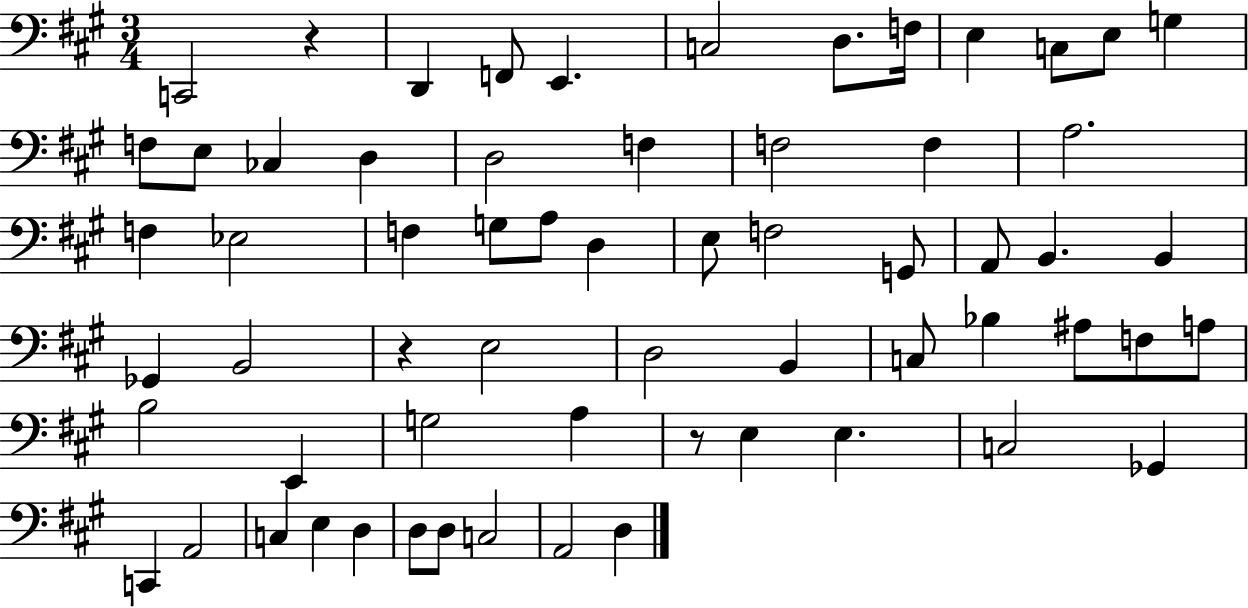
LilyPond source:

{
  \clef bass
  \numericTimeSignature
  \time 3/4
  \key a \major
  c,2 r4 | d,4 f,8 e,4. | c2 d8. f16 | e4 c8 e8 g4 | \break f8 e8 ces4 d4 | d2 f4 | f2 f4 | a2. | \break f4 ees2 | f4 g8 a8 d4 | e8 f2 g,8 | a,8 b,4. b,4 | \break ges,4 b,2 | r4 e2 | d2 b,4 | c8 bes4 ais8 f8 a8 | \break b2 e,4 | g2 a4 | r8 e4 e4. | c2 ges,4 | \break c,4 a,2 | c4 e4 d4 | d8 d8 c2 | a,2 d4 | \break \bar "|."
}